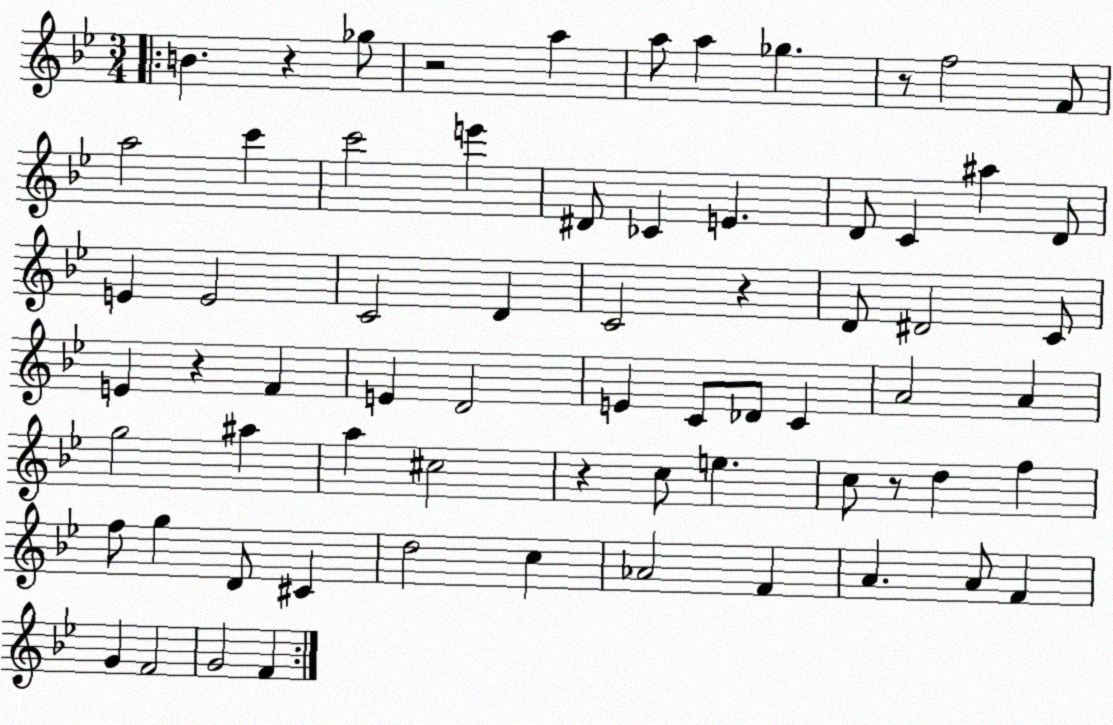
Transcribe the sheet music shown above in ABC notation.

X:1
T:
M:3/4
L:1/8
K:Bb
|: =B3 z2 _g | z4 a2 | a a2 _g3 | z f4 F |
a4 c'2 | c'4 =e'2 | ^D _C2 =E3 | D C2 ^a2 D |
=E2 =E4 | C4 D2 | C4 z2 | D ^D4 C |
=E2 z2 F2 | =E2 D4 | =E2 C _D C2 | A4 A2 |
g4 ^a2 | a2 ^c4 | z2 c =e3 | c z d2 f2 |
f g2 D ^C2 | d4 c2 | _A4 F2 | A3 A F2 |
G2 F4 | G4 F2 :|